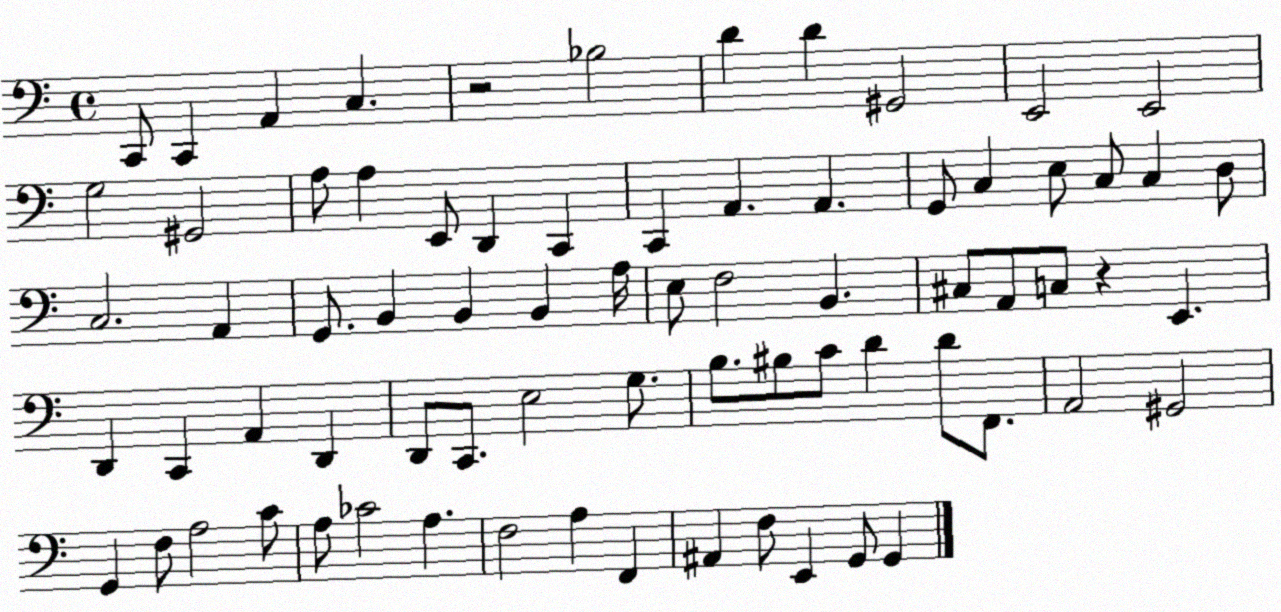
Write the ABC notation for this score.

X:1
T:
M:C
L:1/8
K:C clef=bass
C,, C,,2 A,,2 C,3 | z4 _B,4 | D2 D2 ^G,,4 | E,,4 E,,4 |
G,4 ^G,,4 | A, A,2 E,, D,,2 C,,2 | C,,2 A,,3 A,,3 | G,, C,2 E, C, C,2 D, |
C,6 A,,2 | G,,3/2 B,,2 B,,2 B,,2 A,/2 | E, F,4 B,,3 | ^C, A,, =C, z2 E,,3 |
D,,2 C,,2 A,,2 D,,2 | D,, C,,3/2 E,4 G,3/2 | B,3/2 ^B, C D2 D F,,3/2 | A,,4 ^G,,4 |
G,,2 F, A,4 C | A, _C4 A,3 | F,4 A,2 F,,2 | ^A,,2 F, E,,2 G,, G,,2 |]